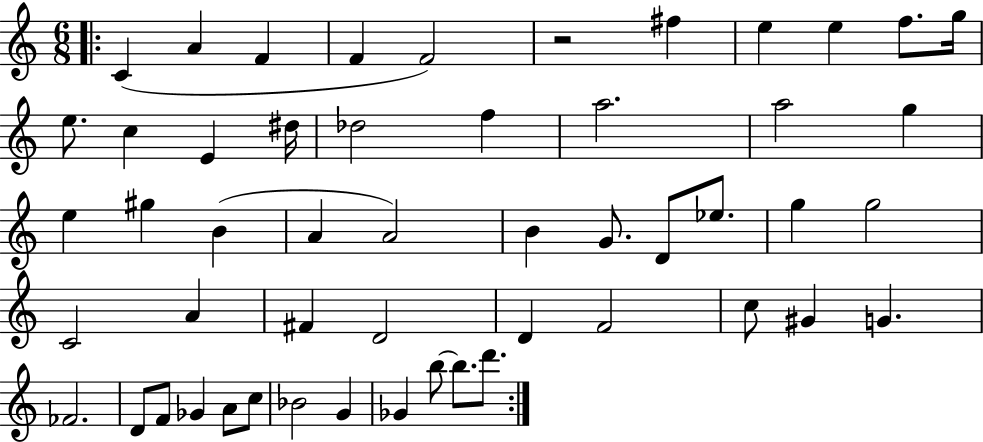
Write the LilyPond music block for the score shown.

{
  \clef treble
  \numericTimeSignature
  \time 6/8
  \key c \major
  \repeat volta 2 { \bar ".|:" c'4( a'4 f'4 | f'4 f'2) | r2 fis''4 | e''4 e''4 f''8. g''16 | \break e''8. c''4 e'4 dis''16 | des''2 f''4 | a''2. | a''2 g''4 | \break e''4 gis''4 b'4( | a'4 a'2) | b'4 g'8. d'8 ees''8. | g''4 g''2 | \break c'2 a'4 | fis'4 d'2 | d'4 f'2 | c''8 gis'4 g'4. | \break fes'2. | d'8 f'8 ges'4 a'8 c''8 | bes'2 g'4 | ges'4 b''8~ b''8. d'''8. | \break }
}